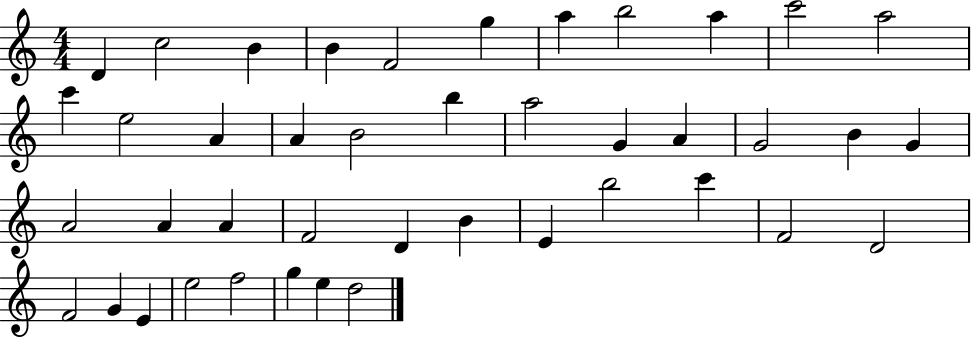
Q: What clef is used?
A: treble